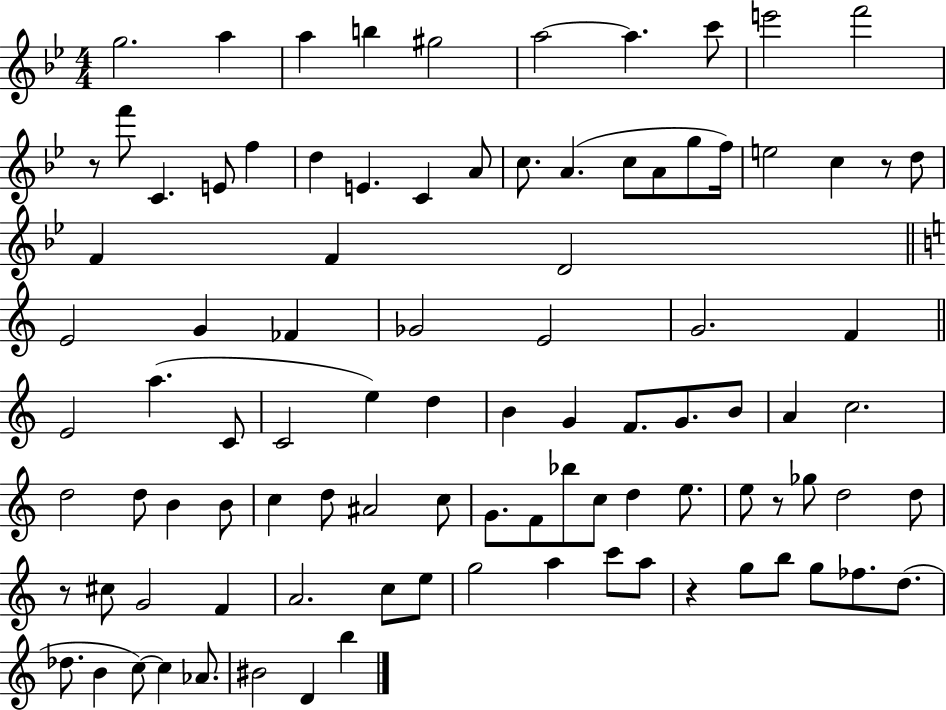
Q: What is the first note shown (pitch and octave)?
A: G5